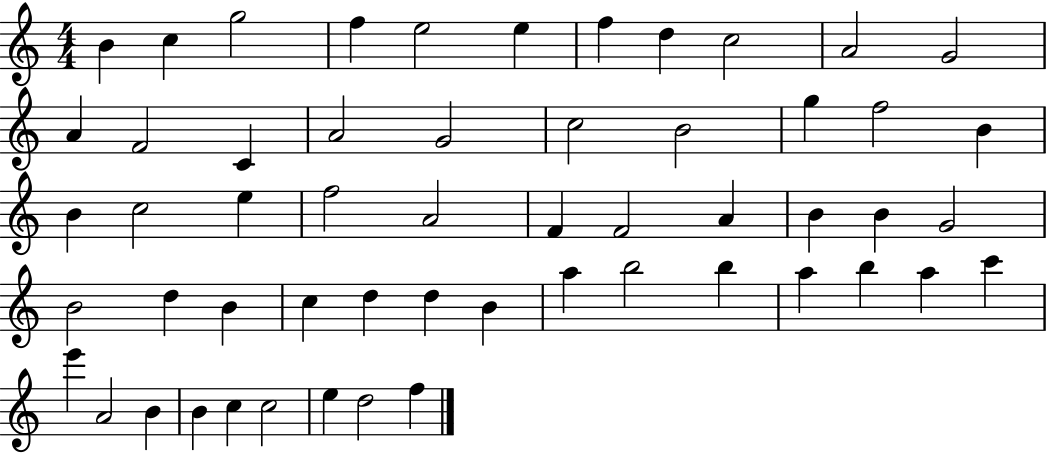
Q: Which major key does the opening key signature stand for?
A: C major